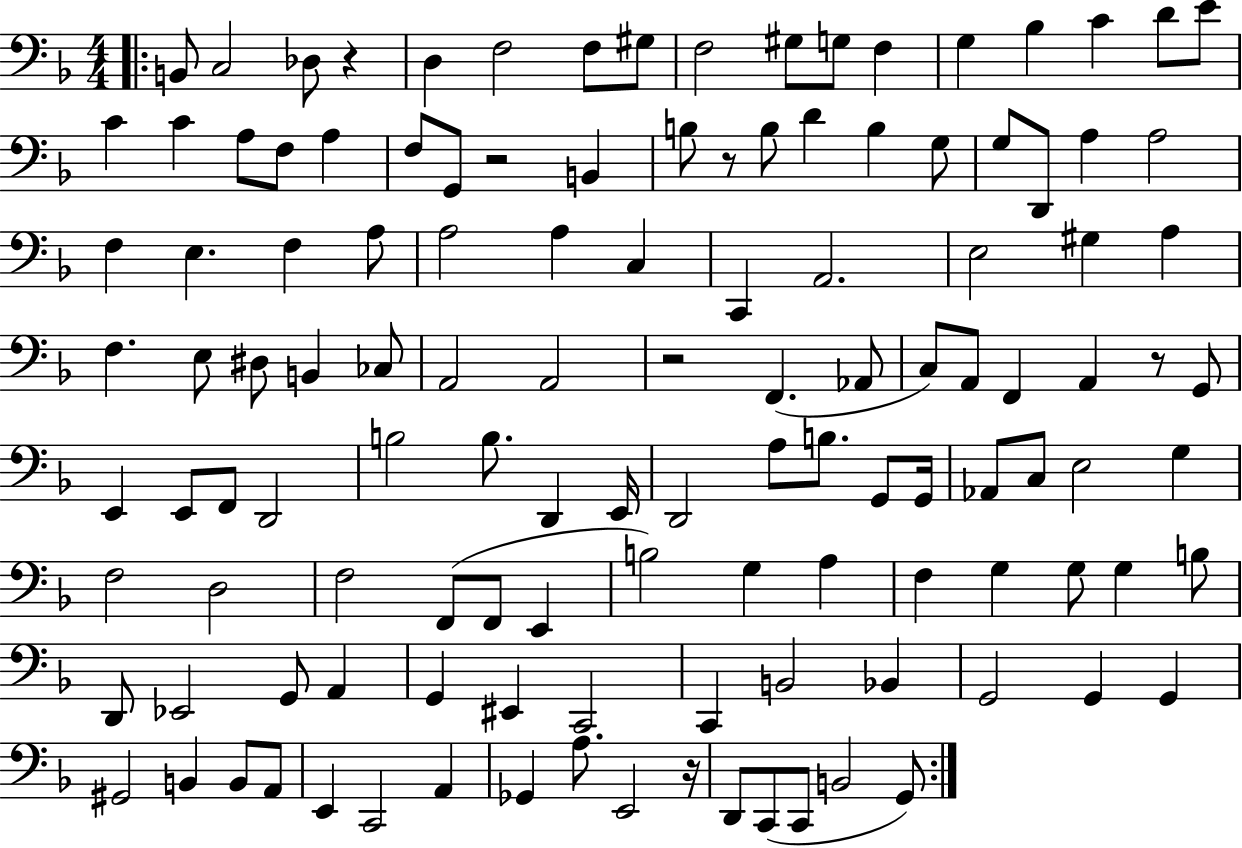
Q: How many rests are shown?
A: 6